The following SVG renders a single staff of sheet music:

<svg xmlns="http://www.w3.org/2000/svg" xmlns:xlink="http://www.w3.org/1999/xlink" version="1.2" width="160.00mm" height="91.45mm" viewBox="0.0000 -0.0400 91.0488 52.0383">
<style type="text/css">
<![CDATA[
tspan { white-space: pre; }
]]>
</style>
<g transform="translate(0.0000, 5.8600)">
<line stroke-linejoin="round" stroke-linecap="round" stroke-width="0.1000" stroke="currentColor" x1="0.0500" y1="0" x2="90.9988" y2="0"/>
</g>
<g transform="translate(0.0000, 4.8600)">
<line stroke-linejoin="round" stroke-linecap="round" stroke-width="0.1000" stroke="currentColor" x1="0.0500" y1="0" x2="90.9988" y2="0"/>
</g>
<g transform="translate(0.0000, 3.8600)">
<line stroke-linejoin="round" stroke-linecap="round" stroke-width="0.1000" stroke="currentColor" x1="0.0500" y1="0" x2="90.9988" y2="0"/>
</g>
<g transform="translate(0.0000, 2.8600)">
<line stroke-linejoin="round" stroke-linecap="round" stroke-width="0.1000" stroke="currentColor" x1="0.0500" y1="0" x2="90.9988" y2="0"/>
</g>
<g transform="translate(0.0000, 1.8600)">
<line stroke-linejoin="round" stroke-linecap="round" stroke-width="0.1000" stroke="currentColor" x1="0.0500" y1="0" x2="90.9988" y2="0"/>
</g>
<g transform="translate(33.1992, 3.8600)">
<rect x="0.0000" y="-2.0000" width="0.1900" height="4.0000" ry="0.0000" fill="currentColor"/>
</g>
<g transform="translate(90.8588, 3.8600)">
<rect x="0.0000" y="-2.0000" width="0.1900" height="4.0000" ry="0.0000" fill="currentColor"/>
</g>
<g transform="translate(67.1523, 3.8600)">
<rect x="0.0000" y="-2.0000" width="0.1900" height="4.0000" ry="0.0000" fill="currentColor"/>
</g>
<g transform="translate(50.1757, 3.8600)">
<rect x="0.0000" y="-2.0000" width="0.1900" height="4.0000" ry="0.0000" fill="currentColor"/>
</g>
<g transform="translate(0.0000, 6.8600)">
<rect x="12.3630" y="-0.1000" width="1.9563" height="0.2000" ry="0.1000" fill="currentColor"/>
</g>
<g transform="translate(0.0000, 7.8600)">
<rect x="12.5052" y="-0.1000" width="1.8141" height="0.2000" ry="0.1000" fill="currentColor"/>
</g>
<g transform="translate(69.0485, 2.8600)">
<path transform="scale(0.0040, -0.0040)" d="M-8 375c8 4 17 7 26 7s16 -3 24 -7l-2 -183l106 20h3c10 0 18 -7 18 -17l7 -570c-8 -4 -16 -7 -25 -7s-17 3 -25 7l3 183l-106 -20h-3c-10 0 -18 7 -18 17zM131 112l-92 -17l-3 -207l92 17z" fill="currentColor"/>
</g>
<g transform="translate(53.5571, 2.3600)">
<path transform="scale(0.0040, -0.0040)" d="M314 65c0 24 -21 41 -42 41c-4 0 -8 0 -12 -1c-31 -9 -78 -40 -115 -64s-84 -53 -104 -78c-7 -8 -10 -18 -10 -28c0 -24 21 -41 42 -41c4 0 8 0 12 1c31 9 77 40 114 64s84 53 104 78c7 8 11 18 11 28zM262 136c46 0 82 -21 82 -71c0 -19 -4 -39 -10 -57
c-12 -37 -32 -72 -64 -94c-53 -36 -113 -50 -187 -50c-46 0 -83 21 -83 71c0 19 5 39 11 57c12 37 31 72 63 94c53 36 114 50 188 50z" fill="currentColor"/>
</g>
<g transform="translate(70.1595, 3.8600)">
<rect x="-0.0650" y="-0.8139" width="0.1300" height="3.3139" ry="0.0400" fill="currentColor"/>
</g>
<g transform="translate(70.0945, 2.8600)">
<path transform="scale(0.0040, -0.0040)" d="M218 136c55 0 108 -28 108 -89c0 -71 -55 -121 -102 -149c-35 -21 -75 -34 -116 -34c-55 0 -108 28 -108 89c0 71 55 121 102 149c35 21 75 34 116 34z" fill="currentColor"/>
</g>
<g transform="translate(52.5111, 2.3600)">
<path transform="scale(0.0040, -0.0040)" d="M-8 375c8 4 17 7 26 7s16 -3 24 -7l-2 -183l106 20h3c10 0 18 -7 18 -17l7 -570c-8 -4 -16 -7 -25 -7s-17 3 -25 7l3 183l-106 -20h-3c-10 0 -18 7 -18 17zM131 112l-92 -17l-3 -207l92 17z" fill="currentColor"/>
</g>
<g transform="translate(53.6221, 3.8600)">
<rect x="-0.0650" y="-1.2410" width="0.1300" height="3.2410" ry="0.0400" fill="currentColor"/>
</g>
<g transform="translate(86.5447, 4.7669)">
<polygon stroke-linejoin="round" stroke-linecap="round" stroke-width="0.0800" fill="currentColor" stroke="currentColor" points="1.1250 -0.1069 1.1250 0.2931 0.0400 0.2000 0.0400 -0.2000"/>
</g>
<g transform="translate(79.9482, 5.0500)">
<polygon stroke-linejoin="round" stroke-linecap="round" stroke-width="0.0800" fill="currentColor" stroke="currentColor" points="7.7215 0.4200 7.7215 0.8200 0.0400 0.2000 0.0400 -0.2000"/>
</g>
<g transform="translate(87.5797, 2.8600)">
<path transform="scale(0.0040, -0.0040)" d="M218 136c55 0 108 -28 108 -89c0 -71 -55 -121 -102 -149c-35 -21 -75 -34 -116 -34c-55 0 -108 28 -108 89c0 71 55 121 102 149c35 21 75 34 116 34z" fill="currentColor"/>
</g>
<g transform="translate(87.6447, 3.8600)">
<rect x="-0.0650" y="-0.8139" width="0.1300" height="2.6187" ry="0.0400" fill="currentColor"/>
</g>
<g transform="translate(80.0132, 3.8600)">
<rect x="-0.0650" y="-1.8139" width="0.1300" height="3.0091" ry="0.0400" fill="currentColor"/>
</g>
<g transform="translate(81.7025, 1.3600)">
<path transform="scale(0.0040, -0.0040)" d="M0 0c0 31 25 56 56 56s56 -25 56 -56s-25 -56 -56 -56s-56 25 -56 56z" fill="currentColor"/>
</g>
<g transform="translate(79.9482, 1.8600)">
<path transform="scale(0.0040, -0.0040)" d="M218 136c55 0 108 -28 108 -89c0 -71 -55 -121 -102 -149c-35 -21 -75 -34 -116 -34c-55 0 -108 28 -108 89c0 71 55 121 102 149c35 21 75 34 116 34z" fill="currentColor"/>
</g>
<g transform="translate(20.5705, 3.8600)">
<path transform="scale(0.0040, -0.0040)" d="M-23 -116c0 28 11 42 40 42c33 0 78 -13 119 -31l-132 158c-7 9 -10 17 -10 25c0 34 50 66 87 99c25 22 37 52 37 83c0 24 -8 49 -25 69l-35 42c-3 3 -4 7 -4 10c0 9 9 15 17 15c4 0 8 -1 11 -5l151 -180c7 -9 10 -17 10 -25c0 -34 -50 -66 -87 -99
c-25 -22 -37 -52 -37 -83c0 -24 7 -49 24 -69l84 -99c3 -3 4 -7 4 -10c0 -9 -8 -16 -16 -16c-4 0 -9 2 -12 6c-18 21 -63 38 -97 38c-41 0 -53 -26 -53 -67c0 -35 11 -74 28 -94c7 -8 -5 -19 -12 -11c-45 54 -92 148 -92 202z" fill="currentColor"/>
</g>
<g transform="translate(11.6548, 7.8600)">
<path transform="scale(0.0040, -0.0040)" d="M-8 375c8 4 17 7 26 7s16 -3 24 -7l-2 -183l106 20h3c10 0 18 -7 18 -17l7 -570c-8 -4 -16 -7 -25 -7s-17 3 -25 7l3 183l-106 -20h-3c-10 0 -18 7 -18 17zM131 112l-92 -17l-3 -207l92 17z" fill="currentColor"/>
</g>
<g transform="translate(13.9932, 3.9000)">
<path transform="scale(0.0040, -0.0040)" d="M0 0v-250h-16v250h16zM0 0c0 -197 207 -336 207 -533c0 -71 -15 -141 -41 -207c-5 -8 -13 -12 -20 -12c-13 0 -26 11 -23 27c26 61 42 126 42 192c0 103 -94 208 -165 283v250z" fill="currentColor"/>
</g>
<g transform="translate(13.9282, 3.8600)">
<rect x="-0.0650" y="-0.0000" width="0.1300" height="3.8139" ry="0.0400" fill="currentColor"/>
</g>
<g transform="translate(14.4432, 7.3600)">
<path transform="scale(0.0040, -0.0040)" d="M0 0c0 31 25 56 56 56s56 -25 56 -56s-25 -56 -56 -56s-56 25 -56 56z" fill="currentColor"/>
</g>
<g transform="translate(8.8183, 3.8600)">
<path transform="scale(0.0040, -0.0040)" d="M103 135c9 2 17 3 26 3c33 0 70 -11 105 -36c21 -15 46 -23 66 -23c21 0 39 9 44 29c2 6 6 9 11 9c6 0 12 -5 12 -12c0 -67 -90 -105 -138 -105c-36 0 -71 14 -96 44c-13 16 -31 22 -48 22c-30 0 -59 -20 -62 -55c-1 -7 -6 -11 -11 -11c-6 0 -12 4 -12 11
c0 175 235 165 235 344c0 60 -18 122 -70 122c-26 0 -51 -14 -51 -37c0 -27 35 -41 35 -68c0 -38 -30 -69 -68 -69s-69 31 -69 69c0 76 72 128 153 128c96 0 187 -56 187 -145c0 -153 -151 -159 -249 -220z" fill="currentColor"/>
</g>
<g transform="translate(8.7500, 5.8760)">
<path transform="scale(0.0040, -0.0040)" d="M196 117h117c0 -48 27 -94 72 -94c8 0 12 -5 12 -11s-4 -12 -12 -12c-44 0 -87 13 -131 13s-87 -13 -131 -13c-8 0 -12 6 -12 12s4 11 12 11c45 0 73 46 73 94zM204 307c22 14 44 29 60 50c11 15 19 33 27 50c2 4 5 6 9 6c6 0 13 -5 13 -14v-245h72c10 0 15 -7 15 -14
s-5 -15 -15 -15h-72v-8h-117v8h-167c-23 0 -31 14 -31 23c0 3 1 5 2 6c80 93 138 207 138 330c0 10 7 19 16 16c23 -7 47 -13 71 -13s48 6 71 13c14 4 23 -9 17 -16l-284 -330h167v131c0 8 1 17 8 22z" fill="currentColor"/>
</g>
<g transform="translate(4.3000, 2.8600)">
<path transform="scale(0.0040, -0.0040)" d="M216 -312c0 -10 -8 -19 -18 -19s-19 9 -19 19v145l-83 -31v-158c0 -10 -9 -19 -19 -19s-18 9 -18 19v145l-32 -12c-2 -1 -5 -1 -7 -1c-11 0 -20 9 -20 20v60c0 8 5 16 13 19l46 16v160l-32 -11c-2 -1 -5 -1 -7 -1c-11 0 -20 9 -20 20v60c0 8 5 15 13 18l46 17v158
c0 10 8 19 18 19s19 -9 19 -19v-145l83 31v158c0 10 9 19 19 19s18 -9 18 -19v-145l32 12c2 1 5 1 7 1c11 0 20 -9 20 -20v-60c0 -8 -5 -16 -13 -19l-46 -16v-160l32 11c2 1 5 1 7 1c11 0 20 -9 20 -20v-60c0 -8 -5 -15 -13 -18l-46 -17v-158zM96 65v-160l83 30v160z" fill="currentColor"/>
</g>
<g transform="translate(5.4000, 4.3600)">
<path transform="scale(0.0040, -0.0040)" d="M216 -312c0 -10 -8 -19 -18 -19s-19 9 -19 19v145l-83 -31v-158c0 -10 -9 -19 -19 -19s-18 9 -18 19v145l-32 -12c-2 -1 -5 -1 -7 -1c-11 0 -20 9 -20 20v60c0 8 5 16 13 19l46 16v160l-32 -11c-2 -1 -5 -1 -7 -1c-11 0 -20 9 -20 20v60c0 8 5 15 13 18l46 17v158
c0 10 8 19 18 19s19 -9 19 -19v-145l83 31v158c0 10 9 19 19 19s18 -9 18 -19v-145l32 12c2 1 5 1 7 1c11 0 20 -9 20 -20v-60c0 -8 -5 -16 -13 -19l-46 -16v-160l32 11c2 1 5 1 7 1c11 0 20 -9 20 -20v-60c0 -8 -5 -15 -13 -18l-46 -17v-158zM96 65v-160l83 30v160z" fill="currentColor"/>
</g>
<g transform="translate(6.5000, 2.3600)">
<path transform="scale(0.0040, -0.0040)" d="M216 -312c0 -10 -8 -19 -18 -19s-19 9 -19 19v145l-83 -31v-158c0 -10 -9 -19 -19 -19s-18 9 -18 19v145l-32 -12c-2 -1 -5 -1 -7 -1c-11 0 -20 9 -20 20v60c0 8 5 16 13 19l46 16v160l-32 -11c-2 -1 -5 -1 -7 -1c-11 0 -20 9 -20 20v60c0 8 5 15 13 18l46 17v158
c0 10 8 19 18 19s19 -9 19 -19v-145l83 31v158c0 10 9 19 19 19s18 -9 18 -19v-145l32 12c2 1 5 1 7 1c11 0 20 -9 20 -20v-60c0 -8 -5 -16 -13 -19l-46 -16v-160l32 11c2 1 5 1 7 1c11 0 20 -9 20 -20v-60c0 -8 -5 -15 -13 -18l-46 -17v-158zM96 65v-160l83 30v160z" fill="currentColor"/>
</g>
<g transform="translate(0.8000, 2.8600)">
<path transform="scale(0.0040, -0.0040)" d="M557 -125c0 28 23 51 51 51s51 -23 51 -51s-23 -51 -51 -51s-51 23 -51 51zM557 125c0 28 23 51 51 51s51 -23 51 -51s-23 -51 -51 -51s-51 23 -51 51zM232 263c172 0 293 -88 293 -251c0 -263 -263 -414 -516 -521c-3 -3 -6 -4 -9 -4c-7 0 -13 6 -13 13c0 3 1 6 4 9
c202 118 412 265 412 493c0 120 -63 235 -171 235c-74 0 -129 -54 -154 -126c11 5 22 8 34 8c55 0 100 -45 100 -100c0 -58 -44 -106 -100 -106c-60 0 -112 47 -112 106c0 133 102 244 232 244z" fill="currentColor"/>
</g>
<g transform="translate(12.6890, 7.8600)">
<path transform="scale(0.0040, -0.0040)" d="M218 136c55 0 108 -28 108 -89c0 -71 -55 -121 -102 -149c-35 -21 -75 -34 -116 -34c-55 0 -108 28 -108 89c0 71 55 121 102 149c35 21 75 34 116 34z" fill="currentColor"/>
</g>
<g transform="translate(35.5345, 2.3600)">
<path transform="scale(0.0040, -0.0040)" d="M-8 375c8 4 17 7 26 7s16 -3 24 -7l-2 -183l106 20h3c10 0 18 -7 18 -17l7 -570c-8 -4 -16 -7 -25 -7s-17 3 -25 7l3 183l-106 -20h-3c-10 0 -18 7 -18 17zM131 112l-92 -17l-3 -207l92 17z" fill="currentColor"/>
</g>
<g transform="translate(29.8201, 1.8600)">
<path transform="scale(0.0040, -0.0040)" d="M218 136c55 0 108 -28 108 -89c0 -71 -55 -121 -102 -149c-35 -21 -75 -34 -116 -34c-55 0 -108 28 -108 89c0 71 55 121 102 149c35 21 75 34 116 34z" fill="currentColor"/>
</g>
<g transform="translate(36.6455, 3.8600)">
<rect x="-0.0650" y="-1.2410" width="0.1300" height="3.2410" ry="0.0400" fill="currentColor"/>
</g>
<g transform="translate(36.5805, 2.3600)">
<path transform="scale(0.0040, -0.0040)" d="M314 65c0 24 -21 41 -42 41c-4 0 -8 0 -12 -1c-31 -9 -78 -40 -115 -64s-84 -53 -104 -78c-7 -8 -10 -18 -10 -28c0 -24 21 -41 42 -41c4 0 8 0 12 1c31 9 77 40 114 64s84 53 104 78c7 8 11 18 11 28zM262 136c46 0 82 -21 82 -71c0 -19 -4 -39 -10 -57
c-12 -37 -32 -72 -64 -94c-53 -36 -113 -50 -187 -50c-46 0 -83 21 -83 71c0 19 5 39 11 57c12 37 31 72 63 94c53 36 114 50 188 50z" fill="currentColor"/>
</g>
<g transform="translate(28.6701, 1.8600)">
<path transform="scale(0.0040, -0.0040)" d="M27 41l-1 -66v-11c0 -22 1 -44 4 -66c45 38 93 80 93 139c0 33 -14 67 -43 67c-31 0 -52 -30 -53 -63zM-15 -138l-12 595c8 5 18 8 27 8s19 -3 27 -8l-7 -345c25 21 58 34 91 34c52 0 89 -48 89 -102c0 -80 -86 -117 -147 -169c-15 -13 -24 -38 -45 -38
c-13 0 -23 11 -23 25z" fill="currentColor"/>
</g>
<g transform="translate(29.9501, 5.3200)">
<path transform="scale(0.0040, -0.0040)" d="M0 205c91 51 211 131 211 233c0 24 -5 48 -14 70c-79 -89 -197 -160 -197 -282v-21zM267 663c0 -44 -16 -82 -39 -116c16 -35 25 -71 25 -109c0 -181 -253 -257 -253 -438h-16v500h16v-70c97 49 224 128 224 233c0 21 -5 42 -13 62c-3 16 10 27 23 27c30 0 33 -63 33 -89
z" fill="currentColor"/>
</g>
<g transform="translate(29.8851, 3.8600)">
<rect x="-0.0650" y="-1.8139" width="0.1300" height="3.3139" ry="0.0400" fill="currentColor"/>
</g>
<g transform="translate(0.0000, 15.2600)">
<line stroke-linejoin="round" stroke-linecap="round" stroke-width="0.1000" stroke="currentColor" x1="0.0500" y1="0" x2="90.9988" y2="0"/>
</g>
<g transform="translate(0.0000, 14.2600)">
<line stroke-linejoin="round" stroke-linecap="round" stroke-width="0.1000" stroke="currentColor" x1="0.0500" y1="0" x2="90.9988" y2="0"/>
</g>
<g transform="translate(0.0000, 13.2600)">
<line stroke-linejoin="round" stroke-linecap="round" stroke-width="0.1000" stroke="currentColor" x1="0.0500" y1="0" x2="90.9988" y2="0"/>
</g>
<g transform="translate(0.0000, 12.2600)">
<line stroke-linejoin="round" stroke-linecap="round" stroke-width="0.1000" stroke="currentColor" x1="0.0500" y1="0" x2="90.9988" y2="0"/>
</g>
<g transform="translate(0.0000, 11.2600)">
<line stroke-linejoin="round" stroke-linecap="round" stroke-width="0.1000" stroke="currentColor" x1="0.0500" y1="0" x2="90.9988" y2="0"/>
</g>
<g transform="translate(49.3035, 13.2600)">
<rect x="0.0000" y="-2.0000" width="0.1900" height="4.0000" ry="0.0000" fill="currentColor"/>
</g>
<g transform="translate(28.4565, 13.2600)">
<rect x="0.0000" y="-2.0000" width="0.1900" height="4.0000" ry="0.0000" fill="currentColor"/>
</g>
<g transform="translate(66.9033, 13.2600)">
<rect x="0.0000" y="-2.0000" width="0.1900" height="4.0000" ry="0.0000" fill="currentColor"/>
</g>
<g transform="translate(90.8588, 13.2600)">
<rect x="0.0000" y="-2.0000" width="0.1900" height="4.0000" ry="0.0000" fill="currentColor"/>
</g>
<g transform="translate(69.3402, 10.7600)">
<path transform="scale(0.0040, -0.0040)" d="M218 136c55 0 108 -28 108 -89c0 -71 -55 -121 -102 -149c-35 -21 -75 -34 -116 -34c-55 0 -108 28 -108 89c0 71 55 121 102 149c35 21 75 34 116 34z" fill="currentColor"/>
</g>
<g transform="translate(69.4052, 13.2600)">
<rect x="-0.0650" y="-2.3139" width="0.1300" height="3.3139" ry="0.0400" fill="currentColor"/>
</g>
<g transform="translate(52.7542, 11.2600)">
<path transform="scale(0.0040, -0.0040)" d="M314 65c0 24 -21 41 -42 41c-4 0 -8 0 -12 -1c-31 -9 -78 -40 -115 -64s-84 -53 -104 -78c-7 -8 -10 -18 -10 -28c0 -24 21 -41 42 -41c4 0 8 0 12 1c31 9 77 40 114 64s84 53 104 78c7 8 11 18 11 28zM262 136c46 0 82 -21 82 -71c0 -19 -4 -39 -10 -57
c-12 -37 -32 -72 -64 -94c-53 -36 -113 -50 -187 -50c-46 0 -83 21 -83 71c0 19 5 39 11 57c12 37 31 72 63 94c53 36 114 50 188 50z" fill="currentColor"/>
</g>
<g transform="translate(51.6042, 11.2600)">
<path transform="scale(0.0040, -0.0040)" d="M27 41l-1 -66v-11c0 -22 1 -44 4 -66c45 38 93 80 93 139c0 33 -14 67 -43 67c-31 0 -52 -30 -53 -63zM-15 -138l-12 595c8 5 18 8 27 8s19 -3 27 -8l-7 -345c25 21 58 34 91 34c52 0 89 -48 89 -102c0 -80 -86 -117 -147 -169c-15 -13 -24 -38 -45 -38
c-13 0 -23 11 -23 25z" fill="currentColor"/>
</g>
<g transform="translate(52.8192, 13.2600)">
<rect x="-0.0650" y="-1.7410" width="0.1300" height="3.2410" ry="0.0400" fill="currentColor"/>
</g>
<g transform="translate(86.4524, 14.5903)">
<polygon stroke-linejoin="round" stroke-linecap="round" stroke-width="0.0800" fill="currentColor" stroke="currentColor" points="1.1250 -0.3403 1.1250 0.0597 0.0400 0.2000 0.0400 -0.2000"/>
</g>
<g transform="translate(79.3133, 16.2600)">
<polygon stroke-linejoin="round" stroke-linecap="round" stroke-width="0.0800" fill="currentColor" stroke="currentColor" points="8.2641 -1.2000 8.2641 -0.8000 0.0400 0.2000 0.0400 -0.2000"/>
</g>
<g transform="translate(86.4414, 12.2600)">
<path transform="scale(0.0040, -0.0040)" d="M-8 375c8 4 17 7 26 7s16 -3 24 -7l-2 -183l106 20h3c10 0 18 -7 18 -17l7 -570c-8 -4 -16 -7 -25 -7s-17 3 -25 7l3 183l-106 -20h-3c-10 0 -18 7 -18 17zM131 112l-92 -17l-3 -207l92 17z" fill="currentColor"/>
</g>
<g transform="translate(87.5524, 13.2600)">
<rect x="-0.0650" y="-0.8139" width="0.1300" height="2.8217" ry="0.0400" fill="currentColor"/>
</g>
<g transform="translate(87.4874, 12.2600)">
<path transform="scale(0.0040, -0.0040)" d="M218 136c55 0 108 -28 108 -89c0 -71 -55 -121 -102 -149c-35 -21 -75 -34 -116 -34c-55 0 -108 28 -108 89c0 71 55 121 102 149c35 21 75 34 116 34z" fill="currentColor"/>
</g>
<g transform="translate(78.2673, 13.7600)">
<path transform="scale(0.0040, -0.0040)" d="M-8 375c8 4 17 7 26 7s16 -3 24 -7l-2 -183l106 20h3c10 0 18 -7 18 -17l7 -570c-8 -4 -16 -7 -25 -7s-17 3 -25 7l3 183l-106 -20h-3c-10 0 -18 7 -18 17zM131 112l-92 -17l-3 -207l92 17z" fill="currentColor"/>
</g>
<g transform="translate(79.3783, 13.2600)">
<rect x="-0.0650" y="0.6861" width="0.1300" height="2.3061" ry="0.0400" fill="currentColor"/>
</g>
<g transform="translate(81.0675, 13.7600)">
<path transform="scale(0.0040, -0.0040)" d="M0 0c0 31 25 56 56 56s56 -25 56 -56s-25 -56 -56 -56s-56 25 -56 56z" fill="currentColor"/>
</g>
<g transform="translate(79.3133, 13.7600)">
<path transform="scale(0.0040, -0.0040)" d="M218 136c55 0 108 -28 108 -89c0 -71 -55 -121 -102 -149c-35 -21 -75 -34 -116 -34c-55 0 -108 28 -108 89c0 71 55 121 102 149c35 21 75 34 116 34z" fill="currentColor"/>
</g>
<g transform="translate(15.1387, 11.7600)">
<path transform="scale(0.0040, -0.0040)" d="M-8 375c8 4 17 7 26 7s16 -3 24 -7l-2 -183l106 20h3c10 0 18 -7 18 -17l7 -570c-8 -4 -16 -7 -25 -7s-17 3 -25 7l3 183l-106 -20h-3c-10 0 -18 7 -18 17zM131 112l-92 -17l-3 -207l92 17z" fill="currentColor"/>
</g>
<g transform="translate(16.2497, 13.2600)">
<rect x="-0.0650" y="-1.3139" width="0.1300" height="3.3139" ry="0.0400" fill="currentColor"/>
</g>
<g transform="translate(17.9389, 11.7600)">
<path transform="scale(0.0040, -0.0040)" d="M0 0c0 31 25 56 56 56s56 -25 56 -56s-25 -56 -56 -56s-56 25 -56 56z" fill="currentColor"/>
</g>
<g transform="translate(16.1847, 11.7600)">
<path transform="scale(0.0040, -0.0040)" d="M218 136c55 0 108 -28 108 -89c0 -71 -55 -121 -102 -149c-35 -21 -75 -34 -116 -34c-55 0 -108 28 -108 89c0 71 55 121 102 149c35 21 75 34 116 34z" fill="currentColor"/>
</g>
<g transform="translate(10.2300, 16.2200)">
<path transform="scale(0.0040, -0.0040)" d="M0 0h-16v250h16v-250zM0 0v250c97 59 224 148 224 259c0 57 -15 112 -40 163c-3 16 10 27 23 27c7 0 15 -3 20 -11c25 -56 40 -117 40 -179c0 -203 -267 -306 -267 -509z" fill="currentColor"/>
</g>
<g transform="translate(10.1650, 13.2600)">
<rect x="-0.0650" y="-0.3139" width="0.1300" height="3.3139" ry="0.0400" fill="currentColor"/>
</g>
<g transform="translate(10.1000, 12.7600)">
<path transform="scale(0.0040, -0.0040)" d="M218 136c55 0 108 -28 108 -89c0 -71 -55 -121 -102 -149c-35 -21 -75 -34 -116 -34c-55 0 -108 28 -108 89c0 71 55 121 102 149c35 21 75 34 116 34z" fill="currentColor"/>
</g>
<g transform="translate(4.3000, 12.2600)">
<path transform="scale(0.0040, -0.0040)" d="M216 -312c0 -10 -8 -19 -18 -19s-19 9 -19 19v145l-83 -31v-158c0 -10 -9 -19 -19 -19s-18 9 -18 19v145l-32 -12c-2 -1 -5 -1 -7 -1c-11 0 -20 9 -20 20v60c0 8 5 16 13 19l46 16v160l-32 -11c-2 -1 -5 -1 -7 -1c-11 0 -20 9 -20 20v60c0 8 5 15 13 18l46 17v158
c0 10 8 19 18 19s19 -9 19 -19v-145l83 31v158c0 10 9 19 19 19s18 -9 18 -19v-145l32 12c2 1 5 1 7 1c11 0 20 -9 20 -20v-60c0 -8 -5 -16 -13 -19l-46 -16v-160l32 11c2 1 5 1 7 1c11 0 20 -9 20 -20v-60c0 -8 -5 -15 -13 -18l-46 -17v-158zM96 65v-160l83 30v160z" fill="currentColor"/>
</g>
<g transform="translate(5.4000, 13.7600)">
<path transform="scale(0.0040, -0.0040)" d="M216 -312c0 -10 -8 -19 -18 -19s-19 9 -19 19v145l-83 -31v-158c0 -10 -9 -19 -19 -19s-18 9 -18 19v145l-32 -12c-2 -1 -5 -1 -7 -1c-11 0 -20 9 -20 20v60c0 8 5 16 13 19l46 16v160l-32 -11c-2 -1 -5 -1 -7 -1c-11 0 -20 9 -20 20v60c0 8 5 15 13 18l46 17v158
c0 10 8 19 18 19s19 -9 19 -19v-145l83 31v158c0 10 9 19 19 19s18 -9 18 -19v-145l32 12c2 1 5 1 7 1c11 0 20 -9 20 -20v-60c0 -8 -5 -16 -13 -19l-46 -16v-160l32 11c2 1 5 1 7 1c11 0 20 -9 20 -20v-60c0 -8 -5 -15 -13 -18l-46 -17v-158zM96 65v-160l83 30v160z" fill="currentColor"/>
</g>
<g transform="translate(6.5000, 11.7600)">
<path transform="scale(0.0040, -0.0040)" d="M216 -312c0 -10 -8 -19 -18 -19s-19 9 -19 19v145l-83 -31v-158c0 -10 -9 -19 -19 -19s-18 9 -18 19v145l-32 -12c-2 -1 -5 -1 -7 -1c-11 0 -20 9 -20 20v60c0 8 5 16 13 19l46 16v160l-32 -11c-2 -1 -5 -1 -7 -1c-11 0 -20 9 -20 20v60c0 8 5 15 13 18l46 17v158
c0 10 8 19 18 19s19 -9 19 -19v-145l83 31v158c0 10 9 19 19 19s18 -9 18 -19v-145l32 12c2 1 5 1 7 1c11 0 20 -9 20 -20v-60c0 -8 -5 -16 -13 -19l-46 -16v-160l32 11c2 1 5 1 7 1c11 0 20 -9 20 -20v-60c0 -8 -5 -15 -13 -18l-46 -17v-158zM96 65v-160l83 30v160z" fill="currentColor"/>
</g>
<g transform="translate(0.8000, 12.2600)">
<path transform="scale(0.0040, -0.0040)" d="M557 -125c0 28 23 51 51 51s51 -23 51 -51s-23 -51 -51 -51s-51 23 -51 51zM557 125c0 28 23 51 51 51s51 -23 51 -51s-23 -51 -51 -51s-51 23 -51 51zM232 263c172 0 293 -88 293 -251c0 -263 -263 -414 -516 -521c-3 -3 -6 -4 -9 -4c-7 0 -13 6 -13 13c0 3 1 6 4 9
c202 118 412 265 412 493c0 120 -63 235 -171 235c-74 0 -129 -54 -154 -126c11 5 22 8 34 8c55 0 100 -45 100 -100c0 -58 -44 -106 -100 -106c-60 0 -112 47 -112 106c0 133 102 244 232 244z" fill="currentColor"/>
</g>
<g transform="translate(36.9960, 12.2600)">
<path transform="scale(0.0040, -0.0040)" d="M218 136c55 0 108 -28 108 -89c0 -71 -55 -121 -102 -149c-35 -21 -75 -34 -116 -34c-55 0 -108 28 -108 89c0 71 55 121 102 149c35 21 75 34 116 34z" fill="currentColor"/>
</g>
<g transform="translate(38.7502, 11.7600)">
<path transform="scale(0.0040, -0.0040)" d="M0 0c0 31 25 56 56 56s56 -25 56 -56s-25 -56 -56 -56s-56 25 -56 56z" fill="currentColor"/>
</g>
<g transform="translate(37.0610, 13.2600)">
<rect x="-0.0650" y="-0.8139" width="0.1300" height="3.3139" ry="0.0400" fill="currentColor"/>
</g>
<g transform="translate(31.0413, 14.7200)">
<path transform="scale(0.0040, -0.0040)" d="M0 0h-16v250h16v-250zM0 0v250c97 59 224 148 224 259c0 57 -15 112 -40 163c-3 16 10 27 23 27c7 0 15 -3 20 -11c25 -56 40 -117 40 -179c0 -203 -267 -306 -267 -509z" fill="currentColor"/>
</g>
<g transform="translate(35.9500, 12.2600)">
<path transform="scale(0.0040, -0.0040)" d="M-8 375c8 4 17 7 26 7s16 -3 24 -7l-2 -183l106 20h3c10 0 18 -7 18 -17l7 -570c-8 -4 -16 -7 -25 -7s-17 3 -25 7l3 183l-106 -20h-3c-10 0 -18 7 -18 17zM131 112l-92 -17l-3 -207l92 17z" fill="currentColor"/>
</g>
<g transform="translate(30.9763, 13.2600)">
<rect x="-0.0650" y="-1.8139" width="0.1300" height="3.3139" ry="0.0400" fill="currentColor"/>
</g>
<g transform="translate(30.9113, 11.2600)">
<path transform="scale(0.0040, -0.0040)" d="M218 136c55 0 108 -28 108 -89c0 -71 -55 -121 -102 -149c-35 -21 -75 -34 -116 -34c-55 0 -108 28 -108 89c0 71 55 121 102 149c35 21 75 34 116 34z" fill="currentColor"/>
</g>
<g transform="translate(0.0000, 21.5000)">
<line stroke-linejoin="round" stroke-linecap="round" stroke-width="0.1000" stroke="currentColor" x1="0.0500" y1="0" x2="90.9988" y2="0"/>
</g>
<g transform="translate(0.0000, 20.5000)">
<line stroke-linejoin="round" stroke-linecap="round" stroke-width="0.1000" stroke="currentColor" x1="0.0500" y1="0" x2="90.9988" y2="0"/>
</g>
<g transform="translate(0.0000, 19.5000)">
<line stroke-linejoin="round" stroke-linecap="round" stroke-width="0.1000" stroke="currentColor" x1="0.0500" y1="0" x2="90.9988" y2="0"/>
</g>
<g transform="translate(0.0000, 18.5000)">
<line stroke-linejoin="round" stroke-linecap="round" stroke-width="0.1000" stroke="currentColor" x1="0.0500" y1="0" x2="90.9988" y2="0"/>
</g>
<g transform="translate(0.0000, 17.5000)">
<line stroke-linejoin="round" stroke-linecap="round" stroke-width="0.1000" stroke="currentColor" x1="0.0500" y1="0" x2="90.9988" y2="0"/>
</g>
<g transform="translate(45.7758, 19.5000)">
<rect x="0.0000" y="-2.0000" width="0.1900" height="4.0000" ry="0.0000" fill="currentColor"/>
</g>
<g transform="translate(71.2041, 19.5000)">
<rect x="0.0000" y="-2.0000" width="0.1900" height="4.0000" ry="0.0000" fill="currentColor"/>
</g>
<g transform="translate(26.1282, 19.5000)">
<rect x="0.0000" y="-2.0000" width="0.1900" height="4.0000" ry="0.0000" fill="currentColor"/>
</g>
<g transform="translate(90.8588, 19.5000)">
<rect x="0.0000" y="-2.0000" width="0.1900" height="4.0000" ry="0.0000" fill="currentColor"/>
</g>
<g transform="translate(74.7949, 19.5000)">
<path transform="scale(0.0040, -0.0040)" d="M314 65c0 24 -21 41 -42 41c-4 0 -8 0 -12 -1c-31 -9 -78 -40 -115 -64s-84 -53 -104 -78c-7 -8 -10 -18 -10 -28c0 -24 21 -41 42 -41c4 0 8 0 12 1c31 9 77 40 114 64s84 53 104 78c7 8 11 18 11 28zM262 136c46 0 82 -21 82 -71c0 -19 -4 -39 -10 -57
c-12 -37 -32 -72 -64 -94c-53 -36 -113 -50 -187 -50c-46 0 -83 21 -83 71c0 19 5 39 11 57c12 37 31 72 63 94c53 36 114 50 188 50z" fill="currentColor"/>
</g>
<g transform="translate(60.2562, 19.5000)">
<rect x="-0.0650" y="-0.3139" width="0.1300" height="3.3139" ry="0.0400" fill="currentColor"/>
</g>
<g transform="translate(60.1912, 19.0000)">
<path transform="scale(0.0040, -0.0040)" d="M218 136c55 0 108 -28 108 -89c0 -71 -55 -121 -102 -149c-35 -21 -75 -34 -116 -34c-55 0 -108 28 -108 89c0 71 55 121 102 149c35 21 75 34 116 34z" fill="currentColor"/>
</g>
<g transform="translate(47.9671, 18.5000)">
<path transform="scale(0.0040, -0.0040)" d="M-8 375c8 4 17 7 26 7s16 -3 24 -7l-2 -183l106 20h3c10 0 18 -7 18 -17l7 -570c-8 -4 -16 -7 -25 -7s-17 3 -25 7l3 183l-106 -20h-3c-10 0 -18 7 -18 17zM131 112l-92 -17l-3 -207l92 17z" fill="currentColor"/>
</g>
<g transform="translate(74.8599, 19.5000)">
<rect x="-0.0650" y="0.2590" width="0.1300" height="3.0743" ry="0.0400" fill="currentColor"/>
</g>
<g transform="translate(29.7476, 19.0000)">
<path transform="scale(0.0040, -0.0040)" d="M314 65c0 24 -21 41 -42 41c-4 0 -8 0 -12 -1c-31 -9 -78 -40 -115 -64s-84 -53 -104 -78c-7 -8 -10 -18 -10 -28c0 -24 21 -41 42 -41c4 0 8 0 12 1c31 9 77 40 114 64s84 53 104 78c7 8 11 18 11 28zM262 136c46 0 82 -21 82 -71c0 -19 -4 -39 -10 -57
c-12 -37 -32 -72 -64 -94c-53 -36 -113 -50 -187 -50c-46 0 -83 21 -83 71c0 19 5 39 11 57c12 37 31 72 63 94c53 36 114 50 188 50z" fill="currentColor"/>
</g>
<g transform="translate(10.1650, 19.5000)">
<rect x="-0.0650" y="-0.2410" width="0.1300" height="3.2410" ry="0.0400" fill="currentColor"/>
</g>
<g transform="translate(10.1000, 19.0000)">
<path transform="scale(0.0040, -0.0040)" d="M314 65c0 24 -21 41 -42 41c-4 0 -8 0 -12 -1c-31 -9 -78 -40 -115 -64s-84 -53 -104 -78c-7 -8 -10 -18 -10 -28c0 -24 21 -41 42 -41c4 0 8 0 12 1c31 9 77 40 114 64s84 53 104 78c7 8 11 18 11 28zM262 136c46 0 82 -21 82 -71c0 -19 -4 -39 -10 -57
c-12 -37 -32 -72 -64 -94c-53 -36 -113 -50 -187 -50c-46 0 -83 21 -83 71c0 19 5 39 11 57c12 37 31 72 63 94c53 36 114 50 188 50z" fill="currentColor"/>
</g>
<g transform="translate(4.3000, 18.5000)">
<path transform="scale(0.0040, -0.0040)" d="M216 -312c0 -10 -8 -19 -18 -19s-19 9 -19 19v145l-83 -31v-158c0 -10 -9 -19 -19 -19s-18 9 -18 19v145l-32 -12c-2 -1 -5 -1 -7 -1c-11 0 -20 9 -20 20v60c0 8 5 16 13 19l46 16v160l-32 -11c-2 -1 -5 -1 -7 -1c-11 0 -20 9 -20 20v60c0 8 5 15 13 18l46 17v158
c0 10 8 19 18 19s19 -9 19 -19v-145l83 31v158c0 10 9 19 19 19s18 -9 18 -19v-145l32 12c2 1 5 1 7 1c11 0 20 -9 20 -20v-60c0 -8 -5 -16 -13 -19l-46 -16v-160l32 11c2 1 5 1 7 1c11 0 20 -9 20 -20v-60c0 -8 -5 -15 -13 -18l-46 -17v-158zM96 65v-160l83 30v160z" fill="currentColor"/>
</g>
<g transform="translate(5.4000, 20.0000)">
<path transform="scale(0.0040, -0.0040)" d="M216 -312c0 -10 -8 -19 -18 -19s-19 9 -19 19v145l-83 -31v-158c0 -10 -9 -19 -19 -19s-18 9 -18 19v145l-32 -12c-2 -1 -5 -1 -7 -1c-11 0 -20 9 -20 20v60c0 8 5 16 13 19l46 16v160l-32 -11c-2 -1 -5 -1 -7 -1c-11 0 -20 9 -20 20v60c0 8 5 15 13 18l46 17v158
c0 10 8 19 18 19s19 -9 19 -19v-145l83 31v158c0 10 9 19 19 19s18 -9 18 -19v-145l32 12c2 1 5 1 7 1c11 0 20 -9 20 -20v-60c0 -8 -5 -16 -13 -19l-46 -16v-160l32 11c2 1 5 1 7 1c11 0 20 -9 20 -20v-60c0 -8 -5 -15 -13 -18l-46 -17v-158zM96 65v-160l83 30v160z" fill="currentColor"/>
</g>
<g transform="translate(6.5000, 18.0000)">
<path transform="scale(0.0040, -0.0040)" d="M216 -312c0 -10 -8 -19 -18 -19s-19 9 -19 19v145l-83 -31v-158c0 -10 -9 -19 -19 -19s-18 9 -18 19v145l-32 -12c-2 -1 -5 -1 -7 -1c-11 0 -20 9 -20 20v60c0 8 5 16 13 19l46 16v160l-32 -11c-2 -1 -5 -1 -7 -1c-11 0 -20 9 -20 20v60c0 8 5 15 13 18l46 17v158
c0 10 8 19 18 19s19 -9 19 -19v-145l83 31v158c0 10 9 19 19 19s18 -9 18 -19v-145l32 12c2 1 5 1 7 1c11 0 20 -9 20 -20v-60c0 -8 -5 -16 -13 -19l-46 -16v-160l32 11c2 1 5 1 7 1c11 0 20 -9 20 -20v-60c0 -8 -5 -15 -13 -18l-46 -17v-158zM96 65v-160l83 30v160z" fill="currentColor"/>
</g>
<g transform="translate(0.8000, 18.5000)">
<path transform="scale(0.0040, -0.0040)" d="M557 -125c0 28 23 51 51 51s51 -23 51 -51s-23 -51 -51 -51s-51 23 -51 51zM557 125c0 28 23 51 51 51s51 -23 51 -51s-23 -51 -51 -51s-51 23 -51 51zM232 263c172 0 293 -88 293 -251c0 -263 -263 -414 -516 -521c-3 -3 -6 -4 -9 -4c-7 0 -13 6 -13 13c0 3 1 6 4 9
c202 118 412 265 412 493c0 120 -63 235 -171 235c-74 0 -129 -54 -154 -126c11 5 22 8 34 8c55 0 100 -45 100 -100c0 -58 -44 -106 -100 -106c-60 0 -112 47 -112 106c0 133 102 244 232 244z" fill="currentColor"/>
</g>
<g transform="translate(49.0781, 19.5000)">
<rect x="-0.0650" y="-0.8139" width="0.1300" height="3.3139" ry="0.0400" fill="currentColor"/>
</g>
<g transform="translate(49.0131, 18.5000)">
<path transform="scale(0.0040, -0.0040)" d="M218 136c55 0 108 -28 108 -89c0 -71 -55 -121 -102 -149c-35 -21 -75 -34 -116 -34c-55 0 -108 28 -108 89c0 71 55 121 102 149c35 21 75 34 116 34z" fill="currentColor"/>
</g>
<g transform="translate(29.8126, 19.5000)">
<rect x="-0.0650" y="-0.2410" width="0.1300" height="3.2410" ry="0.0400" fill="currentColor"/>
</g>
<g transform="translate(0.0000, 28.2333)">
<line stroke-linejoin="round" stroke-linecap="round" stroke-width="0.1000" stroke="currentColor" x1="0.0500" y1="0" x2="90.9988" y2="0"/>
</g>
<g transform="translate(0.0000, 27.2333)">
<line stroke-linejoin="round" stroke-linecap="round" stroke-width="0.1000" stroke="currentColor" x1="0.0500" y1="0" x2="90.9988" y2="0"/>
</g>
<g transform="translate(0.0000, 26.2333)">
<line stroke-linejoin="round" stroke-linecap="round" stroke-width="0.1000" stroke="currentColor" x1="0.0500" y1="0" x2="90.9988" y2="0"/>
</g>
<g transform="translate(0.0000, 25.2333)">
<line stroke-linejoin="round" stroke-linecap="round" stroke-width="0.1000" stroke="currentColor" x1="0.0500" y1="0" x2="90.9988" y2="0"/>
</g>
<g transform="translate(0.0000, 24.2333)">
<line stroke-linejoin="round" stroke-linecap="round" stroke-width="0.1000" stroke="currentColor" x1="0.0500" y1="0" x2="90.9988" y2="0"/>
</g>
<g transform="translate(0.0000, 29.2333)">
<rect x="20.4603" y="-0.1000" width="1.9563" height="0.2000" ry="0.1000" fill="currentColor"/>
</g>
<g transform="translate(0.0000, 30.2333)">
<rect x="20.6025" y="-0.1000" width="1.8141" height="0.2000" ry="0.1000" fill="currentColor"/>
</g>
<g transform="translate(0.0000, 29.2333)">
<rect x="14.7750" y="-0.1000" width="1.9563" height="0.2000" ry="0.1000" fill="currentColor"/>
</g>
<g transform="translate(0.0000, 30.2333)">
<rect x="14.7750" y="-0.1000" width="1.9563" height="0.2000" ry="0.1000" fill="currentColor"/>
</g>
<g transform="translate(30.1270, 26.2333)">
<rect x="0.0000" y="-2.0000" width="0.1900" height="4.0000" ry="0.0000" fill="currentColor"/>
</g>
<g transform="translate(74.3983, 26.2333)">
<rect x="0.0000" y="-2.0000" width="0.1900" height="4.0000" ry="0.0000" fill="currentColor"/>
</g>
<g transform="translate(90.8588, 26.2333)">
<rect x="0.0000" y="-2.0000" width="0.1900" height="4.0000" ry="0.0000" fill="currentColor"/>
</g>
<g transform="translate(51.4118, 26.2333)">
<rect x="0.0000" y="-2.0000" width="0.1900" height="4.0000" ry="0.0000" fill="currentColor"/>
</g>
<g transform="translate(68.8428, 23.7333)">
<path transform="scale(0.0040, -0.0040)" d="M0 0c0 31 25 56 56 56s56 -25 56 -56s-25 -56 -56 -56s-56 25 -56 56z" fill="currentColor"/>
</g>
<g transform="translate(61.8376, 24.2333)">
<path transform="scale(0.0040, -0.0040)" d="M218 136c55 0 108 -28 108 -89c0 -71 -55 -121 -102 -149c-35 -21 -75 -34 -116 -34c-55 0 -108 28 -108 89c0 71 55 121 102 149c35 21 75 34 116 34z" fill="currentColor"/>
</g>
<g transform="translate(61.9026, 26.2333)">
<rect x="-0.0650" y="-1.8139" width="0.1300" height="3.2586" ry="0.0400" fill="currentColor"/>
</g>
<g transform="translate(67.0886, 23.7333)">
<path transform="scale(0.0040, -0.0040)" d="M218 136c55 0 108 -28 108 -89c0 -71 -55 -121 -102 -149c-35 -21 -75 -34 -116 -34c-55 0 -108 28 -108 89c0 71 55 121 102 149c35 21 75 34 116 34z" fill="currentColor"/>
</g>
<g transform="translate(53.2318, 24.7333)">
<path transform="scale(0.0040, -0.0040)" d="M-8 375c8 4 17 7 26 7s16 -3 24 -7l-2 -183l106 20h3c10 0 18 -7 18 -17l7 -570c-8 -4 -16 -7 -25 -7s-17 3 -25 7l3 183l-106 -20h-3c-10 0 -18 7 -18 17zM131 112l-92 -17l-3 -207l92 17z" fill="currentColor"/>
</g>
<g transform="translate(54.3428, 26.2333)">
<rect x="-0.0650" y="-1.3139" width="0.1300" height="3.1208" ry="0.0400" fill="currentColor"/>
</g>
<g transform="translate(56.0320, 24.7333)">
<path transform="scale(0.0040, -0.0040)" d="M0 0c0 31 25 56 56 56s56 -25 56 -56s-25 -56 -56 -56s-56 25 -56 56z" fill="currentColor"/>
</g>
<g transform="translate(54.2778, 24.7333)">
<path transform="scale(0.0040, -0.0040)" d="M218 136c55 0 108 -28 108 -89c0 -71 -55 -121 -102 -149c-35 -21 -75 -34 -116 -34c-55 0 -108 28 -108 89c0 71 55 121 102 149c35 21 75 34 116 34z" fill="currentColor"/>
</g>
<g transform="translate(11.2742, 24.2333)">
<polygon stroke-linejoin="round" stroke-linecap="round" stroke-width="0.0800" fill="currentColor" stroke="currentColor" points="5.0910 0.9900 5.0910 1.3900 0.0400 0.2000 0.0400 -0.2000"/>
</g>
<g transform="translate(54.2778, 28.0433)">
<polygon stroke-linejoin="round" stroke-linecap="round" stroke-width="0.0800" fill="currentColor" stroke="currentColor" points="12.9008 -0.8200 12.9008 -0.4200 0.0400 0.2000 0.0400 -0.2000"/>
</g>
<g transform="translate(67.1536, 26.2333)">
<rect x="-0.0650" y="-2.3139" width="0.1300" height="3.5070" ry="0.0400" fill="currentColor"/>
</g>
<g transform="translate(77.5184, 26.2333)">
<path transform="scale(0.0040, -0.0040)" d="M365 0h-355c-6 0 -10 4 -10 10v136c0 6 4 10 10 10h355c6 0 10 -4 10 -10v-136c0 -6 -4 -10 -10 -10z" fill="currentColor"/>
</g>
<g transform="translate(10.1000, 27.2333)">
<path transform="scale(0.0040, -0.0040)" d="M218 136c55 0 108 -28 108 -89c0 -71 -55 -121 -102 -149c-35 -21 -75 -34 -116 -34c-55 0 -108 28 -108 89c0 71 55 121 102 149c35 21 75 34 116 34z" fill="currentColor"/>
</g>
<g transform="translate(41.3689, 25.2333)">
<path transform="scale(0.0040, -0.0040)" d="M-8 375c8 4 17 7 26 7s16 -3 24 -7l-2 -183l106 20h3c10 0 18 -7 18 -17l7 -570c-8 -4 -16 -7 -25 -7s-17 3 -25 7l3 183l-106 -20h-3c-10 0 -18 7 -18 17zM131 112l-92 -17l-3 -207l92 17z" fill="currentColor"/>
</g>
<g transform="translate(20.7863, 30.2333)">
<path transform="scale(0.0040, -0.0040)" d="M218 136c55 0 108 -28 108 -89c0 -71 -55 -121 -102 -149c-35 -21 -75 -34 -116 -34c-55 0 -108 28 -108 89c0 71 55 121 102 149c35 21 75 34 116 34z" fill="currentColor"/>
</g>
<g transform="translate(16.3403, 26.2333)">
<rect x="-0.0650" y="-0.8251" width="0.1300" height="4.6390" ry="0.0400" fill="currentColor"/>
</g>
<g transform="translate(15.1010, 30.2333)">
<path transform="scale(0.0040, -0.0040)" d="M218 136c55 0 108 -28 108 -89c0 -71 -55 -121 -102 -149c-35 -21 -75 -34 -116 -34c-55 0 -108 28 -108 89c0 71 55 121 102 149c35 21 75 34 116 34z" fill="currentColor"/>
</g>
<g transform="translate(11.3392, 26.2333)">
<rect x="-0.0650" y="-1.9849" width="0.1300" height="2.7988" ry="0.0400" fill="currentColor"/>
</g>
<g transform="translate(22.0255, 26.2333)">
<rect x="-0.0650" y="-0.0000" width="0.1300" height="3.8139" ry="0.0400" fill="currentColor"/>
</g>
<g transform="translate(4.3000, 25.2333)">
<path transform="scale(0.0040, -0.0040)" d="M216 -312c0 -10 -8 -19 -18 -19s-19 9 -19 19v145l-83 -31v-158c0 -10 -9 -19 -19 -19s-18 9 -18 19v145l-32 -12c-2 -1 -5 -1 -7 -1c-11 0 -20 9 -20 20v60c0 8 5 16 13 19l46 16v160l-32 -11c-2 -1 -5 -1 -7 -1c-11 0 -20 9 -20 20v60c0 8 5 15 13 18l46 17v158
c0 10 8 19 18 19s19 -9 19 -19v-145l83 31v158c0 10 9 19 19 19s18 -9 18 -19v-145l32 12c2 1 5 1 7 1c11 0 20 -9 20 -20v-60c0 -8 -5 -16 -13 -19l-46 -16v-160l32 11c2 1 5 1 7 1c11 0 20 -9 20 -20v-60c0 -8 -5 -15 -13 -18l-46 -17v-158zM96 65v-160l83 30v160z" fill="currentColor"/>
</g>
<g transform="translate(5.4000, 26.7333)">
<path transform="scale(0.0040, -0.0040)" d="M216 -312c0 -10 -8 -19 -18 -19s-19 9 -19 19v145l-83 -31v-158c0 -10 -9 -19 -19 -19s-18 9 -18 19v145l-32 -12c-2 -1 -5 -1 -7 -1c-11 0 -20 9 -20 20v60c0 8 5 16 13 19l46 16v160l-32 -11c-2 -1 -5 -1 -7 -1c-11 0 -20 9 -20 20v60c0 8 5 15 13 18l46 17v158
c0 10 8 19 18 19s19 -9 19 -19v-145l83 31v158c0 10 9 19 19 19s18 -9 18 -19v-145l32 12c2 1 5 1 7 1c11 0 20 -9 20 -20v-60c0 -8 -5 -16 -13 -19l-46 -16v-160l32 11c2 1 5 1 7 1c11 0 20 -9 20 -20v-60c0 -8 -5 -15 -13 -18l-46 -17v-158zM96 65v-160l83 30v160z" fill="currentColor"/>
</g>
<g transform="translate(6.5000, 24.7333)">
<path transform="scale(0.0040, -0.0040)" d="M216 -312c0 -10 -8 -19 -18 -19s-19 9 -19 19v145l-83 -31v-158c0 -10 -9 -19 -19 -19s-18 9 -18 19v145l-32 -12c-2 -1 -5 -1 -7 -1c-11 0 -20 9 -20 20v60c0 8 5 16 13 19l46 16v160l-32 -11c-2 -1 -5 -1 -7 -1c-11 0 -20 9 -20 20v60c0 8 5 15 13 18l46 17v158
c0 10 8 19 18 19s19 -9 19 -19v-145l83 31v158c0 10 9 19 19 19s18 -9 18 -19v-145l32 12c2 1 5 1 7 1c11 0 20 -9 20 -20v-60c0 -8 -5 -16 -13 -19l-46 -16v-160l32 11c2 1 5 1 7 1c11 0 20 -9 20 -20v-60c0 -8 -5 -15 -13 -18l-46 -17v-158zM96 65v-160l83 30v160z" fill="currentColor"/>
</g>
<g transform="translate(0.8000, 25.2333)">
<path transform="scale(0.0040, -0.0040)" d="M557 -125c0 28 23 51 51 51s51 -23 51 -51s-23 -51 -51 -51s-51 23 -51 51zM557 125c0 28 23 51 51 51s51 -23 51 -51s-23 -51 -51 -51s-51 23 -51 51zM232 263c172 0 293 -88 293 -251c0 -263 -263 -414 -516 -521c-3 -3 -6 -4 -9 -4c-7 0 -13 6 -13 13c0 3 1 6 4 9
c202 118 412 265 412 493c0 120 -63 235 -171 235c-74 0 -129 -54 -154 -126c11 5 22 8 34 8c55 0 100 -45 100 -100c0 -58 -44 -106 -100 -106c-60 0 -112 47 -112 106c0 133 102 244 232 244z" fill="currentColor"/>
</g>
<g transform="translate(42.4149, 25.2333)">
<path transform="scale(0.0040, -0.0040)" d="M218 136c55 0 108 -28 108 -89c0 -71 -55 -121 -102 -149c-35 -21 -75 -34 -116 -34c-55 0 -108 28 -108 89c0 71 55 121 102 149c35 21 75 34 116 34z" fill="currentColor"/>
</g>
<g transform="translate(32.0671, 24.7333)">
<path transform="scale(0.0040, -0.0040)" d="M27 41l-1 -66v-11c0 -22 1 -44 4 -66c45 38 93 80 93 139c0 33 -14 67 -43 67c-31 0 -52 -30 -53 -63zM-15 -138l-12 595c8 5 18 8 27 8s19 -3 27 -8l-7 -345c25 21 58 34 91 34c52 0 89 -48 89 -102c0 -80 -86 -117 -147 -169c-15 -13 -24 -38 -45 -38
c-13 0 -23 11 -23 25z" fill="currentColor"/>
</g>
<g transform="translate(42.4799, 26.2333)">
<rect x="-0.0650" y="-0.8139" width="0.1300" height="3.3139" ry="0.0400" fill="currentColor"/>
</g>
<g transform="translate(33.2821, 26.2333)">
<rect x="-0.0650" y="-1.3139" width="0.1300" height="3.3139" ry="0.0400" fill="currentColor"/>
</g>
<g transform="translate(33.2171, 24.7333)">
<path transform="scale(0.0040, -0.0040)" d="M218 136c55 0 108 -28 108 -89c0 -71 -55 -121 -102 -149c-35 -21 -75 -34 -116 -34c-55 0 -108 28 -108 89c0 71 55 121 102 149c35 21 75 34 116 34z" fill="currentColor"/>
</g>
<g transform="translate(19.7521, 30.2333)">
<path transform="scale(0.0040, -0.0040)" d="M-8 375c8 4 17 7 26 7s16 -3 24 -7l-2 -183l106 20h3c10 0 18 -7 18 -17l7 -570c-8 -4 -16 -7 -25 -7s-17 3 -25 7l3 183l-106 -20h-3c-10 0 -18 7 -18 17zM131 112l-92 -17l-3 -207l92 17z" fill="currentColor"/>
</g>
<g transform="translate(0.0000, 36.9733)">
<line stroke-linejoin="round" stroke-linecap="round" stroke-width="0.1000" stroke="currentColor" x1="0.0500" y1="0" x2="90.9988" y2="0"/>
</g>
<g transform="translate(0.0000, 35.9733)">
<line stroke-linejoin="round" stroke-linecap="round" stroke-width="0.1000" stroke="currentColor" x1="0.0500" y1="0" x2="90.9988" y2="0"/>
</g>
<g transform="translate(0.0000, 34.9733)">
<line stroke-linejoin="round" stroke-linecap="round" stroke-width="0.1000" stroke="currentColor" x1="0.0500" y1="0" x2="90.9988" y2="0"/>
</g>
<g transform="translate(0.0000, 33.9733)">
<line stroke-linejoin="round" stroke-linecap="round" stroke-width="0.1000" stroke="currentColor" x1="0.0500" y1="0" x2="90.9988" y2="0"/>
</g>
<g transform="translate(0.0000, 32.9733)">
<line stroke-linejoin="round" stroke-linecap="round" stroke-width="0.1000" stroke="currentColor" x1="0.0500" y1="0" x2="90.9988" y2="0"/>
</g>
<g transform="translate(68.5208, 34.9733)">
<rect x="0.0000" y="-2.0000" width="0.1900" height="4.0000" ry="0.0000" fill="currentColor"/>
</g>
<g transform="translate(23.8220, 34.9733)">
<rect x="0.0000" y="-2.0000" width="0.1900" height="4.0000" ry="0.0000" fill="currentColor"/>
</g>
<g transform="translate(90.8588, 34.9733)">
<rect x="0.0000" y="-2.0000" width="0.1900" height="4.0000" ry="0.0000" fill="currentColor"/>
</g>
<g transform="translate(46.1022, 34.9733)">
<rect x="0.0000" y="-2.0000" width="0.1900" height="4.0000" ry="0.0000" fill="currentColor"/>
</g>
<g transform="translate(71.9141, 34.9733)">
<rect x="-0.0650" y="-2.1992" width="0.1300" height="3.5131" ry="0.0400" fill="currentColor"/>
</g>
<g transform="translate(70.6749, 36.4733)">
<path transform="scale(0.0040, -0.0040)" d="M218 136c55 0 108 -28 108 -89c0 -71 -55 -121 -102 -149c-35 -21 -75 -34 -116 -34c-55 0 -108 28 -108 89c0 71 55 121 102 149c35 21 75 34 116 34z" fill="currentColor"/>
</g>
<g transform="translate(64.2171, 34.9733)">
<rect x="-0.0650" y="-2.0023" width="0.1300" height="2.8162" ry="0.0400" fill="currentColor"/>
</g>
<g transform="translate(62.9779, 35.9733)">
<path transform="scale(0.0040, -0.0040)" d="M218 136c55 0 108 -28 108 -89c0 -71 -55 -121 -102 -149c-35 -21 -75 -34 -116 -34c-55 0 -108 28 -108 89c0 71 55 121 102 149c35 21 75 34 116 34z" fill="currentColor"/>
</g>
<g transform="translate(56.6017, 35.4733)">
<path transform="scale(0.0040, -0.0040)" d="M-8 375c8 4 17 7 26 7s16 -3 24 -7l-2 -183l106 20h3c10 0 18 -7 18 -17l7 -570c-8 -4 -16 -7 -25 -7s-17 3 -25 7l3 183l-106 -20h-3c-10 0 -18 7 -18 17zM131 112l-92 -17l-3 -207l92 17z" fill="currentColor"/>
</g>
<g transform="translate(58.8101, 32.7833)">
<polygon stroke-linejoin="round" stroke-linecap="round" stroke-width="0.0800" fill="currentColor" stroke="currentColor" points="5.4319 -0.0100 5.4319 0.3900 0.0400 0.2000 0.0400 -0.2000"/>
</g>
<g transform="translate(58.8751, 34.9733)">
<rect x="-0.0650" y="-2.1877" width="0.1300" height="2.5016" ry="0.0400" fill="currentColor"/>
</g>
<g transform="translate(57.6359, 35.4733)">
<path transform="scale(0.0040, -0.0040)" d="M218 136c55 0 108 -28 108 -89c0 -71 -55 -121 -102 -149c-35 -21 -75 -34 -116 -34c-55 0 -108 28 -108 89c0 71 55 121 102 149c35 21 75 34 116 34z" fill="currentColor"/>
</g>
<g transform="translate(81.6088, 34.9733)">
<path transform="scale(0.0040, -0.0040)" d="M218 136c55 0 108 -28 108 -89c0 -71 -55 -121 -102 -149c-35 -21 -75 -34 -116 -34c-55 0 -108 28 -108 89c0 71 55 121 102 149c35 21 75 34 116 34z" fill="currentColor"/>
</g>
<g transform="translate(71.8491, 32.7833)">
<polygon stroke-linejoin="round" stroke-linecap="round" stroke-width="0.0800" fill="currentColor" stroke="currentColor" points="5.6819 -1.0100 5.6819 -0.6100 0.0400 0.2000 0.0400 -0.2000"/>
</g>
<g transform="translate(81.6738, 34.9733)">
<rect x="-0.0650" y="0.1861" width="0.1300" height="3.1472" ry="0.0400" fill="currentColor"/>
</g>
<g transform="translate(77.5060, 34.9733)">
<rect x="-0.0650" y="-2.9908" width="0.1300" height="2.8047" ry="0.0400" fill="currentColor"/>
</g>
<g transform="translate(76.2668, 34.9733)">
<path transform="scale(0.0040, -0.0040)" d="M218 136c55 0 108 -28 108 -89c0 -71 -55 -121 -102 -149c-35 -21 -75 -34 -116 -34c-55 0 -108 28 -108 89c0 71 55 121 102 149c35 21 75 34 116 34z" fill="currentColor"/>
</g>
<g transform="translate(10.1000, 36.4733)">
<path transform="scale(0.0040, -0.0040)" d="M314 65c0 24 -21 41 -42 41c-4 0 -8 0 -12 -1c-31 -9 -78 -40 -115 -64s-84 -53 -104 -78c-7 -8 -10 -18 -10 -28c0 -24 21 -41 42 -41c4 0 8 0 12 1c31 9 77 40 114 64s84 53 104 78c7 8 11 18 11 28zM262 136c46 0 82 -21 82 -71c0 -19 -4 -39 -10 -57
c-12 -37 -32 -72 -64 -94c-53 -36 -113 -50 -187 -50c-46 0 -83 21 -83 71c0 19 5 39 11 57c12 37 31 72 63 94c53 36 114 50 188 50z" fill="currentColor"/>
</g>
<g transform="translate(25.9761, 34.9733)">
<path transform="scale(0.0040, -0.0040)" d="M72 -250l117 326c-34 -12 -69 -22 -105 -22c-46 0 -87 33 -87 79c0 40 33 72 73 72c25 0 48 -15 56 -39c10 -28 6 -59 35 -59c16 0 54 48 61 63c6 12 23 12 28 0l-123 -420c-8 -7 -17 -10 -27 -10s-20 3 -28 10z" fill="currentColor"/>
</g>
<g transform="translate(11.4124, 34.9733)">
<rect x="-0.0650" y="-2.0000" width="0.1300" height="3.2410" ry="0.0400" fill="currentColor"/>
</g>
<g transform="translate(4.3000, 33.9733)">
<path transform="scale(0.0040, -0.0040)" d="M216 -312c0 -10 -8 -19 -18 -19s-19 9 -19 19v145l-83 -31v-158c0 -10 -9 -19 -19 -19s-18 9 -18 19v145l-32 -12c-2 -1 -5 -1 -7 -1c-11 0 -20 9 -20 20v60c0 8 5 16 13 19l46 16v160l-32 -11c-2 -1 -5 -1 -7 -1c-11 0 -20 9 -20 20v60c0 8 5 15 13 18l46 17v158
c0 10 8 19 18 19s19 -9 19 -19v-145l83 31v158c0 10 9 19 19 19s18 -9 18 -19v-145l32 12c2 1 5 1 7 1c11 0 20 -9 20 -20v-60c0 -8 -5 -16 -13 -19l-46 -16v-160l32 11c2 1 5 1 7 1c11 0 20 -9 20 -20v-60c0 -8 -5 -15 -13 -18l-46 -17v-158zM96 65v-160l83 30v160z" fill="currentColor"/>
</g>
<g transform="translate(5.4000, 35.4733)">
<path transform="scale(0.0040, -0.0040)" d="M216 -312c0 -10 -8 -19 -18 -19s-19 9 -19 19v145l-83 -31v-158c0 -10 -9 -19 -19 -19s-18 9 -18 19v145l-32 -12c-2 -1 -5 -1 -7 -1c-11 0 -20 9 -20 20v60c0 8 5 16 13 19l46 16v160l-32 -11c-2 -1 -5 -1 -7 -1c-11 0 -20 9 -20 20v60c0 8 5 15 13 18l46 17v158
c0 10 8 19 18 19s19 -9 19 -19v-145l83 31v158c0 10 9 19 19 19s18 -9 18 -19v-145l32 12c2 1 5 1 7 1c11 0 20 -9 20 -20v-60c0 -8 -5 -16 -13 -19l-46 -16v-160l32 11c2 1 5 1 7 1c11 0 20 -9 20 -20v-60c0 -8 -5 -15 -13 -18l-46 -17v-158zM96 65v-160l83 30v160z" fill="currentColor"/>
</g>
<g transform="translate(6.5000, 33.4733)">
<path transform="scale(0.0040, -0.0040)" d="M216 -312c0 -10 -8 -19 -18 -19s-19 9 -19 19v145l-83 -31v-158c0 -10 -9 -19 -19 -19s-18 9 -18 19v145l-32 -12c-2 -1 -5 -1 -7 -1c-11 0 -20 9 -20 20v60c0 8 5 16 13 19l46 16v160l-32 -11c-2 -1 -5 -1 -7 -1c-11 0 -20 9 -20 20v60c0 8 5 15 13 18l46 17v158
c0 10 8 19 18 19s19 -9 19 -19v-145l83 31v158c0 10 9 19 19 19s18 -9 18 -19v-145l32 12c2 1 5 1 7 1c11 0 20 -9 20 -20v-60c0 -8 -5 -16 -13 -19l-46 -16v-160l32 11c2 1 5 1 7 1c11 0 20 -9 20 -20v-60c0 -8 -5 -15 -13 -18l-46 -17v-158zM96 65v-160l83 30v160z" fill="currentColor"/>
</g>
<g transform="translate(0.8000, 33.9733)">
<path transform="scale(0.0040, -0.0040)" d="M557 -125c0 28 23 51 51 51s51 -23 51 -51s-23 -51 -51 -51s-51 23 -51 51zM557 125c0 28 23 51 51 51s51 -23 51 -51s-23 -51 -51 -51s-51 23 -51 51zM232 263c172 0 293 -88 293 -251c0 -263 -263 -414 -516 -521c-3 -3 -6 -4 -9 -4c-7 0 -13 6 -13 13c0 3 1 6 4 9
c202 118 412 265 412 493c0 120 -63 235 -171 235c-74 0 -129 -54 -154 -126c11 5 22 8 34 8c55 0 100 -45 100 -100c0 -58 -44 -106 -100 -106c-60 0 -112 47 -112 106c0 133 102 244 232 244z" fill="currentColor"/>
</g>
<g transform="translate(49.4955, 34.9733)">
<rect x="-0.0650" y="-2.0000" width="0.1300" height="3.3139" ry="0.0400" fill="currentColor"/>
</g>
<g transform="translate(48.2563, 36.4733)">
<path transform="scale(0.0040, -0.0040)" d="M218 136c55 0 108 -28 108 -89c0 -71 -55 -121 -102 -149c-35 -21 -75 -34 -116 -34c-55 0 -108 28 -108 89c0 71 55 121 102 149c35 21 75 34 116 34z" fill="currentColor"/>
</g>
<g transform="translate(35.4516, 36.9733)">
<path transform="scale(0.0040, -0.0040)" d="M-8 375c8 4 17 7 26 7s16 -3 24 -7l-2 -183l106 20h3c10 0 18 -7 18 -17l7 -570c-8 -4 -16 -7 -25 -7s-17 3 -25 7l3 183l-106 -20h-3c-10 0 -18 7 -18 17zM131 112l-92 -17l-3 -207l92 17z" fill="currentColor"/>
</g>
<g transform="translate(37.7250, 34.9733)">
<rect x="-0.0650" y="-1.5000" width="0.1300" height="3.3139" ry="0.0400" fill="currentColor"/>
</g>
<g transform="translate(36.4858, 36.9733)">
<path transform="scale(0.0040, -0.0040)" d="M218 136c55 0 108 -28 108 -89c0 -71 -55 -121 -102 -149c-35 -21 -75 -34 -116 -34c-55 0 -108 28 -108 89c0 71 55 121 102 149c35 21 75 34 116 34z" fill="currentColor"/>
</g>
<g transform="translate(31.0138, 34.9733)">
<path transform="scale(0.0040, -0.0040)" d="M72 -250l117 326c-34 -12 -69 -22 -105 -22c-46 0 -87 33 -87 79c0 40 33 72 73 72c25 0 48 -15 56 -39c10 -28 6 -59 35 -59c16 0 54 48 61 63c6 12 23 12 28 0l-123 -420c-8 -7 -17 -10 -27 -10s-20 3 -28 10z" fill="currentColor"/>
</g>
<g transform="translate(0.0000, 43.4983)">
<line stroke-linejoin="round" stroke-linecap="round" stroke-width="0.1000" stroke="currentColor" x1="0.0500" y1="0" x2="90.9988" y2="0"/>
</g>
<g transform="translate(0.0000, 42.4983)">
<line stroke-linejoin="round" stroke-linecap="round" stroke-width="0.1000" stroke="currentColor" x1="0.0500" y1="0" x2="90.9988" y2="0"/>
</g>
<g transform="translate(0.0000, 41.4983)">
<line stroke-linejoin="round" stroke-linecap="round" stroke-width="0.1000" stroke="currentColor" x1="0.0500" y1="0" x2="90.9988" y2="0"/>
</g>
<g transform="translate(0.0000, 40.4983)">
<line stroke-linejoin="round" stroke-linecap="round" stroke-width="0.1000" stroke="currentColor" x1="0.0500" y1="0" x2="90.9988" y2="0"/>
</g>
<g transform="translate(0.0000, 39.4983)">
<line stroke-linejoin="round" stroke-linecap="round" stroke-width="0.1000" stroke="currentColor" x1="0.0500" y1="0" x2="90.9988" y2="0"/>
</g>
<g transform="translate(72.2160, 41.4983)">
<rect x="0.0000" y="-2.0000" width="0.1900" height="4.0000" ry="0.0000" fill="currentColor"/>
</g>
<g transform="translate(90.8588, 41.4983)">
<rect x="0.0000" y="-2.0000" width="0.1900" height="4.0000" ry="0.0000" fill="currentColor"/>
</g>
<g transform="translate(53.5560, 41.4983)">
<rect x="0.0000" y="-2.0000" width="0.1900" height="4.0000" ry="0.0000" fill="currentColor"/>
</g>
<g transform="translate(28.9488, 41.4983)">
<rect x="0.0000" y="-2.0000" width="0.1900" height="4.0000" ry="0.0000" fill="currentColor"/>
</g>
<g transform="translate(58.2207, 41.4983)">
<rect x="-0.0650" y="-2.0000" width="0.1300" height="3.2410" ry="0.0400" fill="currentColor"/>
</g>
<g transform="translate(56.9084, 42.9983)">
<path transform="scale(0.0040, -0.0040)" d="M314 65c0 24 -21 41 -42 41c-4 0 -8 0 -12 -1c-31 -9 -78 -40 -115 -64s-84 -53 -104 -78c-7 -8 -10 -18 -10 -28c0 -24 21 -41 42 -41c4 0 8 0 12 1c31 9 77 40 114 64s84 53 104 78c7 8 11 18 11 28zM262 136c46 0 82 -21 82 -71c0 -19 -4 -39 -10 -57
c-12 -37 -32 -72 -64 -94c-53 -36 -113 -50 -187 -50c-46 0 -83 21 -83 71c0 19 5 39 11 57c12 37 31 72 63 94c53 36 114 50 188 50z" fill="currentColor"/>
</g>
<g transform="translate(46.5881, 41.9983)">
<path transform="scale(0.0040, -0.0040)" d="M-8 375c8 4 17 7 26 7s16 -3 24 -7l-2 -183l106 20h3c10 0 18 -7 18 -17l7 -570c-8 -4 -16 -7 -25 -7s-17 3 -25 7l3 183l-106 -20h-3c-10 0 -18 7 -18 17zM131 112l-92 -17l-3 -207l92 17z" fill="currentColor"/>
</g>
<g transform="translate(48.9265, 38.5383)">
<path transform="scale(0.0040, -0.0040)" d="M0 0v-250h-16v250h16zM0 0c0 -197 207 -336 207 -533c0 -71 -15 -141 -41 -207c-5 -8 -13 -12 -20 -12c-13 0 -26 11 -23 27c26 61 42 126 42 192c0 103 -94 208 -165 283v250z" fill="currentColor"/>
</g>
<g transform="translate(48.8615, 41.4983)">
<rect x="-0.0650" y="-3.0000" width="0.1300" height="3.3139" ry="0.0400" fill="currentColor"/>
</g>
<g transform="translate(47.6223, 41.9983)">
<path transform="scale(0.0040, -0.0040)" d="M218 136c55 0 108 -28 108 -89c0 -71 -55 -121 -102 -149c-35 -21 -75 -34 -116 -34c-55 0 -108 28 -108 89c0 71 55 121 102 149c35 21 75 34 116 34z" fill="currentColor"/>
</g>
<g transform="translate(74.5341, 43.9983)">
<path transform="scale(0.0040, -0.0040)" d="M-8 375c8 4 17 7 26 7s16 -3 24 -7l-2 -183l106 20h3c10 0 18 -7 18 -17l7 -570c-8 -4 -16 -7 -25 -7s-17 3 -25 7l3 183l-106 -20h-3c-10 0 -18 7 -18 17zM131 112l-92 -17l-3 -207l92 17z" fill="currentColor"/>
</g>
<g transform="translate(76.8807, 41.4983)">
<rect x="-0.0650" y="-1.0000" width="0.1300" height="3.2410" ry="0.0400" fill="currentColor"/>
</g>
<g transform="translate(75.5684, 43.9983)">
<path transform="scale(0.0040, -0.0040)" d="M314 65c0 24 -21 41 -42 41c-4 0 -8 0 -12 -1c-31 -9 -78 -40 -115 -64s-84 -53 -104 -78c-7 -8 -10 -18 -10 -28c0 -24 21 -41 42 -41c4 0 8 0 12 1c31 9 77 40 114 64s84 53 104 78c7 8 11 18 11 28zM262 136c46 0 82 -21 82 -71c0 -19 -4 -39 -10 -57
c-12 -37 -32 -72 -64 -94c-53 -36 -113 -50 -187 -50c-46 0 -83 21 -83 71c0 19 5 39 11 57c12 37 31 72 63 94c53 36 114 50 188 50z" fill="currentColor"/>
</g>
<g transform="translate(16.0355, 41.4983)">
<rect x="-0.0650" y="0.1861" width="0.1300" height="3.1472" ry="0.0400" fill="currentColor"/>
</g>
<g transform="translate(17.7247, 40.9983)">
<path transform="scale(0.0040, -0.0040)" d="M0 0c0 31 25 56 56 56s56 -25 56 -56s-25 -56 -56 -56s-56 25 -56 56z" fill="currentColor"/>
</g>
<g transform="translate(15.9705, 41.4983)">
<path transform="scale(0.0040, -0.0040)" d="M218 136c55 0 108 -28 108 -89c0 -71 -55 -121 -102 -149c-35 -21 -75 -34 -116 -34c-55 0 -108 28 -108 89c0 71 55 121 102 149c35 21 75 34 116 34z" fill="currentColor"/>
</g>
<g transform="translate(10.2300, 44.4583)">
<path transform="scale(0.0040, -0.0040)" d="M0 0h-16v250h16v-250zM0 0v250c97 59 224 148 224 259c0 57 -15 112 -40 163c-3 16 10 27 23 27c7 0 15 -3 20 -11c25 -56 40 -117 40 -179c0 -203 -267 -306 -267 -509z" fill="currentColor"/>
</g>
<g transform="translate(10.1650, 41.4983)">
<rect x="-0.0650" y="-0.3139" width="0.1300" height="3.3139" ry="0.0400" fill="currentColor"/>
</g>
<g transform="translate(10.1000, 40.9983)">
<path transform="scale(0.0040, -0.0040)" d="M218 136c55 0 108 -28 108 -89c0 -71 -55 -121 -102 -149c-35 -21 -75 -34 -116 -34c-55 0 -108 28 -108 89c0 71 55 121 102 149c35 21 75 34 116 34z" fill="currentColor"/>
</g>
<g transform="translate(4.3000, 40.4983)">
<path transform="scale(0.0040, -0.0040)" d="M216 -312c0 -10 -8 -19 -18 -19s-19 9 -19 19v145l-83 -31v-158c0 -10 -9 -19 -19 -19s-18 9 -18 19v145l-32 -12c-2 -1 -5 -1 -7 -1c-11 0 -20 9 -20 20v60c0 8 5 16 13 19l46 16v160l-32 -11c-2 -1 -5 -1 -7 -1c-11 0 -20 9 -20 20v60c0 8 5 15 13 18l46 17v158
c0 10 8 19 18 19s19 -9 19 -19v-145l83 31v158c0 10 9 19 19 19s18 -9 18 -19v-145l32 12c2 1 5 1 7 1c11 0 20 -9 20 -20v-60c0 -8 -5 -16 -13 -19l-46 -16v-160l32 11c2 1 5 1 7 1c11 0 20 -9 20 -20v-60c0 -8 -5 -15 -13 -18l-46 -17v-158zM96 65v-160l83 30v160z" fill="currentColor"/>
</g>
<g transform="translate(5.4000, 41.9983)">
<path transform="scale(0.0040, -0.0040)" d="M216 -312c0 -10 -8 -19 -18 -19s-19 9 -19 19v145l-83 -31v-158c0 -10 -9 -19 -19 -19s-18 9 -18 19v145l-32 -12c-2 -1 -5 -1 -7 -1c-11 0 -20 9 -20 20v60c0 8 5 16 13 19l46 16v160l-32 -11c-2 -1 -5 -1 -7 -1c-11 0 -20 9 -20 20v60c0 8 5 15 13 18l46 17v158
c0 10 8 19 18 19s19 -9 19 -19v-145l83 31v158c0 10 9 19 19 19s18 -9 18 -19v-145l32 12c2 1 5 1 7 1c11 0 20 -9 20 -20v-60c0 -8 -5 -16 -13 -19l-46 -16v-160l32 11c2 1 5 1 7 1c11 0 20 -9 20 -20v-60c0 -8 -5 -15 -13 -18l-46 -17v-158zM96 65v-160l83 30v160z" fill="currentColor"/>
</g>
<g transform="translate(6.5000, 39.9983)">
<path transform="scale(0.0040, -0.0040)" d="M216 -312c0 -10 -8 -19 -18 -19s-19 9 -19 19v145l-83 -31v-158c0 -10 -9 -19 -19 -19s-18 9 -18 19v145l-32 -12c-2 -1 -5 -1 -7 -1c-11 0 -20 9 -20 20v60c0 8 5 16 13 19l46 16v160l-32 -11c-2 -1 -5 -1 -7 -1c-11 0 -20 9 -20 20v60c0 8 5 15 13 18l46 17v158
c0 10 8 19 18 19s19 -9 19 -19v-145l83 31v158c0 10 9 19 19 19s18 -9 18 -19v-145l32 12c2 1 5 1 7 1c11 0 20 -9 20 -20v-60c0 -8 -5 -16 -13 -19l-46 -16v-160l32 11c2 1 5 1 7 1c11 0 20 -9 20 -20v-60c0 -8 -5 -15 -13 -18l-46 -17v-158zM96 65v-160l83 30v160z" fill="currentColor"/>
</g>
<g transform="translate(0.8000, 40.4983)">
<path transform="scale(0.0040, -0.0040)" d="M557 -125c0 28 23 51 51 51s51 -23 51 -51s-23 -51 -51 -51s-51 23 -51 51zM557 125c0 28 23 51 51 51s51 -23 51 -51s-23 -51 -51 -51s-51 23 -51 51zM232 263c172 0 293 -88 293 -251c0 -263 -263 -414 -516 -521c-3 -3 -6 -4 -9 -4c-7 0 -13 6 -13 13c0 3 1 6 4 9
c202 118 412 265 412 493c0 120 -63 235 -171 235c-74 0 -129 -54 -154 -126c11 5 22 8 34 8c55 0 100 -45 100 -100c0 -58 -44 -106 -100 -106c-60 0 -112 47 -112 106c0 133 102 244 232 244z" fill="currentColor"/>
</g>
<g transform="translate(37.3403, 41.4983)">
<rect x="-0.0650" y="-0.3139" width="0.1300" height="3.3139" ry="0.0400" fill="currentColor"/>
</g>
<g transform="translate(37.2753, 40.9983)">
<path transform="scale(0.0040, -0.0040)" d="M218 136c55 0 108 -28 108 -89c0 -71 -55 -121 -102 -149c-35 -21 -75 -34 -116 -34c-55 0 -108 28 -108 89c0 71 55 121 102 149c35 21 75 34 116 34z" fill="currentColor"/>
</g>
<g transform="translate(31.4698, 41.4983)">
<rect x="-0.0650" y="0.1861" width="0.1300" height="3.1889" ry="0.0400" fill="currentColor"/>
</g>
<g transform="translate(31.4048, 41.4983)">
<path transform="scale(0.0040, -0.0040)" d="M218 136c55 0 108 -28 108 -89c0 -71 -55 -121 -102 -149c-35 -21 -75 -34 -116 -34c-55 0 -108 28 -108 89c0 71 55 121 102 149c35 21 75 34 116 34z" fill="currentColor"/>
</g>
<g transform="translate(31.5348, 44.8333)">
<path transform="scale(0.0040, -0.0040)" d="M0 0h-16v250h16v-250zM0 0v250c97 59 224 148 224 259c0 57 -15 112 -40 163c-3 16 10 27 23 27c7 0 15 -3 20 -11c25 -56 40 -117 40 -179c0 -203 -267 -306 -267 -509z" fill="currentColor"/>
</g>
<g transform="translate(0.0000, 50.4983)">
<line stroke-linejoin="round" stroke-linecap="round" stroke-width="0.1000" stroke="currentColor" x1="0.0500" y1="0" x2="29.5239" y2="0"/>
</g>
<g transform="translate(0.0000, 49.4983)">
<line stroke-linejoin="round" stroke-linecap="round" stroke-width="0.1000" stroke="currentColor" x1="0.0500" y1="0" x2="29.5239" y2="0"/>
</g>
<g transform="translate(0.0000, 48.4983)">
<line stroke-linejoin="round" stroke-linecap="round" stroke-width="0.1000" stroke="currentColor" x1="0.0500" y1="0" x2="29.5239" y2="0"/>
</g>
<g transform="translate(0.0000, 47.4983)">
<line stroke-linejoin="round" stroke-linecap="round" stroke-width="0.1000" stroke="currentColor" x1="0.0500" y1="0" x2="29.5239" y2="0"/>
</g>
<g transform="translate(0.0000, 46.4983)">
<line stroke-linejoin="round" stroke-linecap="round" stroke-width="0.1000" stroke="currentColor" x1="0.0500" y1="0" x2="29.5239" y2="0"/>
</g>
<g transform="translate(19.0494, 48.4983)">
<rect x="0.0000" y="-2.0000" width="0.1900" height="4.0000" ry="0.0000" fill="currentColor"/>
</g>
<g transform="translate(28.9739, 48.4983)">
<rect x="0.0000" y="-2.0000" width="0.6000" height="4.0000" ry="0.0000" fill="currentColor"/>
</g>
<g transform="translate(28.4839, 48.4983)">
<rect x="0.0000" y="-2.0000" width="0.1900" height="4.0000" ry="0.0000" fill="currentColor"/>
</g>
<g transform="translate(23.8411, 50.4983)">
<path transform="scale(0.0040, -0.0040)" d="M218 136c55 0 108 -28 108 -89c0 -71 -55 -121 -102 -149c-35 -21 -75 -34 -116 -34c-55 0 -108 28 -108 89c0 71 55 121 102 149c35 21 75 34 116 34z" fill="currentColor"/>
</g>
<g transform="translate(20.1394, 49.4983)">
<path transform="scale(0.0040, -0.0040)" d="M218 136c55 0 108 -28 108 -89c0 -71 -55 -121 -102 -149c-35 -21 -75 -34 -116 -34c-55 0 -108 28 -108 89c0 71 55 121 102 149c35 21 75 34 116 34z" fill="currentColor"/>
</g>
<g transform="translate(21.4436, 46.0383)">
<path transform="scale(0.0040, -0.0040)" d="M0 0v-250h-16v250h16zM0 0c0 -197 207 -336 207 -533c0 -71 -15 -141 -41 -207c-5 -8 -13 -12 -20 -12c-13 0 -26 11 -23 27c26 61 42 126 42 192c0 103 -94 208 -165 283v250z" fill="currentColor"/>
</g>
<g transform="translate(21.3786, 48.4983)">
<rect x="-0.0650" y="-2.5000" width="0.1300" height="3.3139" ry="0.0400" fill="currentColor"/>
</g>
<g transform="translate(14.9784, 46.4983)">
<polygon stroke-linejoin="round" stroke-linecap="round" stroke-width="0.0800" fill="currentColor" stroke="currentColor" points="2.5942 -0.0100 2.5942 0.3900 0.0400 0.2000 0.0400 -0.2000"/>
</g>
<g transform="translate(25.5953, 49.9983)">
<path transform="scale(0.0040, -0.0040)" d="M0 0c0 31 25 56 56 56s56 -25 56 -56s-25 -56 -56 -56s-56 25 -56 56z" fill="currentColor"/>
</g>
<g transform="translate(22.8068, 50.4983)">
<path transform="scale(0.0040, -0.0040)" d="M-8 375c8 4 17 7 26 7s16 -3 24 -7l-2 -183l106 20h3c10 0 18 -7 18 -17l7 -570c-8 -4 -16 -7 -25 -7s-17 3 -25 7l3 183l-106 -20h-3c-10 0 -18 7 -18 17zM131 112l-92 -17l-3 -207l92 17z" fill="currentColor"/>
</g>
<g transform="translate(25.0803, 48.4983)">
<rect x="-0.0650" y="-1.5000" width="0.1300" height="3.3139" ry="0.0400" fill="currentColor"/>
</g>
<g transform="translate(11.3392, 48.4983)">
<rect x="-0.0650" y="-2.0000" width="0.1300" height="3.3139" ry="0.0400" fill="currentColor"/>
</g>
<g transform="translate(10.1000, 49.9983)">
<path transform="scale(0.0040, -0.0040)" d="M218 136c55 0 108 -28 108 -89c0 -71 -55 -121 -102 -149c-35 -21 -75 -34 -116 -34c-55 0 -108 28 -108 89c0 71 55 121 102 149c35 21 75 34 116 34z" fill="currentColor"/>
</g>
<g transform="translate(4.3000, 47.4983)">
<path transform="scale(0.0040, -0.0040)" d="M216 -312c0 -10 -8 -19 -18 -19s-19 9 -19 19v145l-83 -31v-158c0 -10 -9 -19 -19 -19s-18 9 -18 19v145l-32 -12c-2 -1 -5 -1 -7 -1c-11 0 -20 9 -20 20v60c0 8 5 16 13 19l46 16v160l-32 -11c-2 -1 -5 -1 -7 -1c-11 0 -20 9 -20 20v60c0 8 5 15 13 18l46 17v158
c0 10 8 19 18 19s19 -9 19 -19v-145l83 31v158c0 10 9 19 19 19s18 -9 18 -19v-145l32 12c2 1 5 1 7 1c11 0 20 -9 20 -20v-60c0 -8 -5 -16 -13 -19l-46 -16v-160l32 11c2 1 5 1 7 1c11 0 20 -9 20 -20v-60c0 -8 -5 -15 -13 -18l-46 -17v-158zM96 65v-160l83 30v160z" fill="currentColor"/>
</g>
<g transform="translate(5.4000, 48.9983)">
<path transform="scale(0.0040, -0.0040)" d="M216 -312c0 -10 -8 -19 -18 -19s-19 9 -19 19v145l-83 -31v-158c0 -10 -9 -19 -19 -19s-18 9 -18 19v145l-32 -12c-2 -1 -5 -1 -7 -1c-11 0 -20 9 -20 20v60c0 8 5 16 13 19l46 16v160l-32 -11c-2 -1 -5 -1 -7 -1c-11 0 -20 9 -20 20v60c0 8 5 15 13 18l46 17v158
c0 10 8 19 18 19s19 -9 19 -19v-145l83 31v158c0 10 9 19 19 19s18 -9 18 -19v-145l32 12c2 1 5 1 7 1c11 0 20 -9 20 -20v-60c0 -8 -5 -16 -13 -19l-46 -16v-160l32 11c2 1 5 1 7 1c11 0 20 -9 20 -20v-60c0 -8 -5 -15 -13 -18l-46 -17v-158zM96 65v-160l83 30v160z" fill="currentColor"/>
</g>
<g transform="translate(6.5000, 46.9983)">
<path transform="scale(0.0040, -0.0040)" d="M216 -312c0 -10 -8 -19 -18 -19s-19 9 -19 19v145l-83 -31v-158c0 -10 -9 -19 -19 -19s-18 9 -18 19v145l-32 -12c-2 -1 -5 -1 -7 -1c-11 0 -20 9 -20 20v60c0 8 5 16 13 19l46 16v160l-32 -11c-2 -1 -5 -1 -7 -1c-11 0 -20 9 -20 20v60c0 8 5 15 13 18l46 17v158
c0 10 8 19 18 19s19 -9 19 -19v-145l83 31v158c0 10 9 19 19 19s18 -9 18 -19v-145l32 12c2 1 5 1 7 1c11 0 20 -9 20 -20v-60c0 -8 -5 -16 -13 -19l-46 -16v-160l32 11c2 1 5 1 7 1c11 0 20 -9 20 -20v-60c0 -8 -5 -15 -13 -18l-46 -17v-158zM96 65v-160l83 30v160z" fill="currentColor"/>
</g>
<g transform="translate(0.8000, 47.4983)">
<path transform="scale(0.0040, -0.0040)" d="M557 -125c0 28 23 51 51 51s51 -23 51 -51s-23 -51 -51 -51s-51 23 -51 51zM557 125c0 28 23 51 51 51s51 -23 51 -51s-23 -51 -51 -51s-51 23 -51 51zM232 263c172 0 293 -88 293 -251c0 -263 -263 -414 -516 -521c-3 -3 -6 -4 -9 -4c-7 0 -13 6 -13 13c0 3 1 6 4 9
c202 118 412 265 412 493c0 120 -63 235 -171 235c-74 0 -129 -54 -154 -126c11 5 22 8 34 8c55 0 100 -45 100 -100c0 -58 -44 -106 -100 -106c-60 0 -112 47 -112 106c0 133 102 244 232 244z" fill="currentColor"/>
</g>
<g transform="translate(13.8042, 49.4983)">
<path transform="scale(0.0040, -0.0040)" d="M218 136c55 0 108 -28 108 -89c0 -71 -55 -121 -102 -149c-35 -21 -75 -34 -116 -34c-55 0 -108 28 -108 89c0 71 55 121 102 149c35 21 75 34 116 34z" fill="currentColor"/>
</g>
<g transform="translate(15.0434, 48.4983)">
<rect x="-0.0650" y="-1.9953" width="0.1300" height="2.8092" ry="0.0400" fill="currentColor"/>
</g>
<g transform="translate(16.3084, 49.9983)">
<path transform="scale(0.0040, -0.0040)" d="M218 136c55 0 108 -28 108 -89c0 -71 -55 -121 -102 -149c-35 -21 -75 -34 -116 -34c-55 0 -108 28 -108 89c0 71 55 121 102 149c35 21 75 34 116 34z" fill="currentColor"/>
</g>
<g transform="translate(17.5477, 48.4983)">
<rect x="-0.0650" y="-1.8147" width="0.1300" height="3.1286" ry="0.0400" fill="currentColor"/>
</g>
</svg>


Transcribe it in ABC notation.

X:1
T:
M:2/4
L:1/8
K:A clef=bass
=C,,3/2 z2 _A,/2 | =G,4 | =G,4 | =F,2 A,3/2 =F,/2 |
E, =G,3 | A, =F,3 | _A,4 | B,2 =C,3/2 =F,/2 |
E,4 | E,4 | =F,2 E,2 | D,4 |
B,, C,, =C,,2 | _G,2 =F,2 | =G,3/2 A, B,3/2 | z4 |
A,,4 | z z =G,,2 | A,,2 =C, B,, | A,, D, D,2 |
E, D,3 | D, E,2 =C, | A,,4 | =F,,4 |
A,,2 B,, A,, | B,, =G,,3 |]